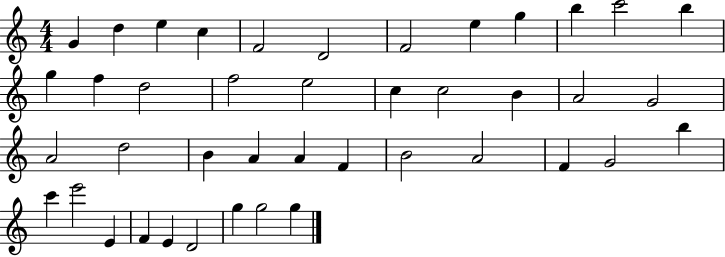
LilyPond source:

{
  \clef treble
  \numericTimeSignature
  \time 4/4
  \key c \major
  g'4 d''4 e''4 c''4 | f'2 d'2 | f'2 e''4 g''4 | b''4 c'''2 b''4 | \break g''4 f''4 d''2 | f''2 e''2 | c''4 c''2 b'4 | a'2 g'2 | \break a'2 d''2 | b'4 a'4 a'4 f'4 | b'2 a'2 | f'4 g'2 b''4 | \break c'''4 e'''2 e'4 | f'4 e'4 d'2 | g''4 g''2 g''4 | \bar "|."
}